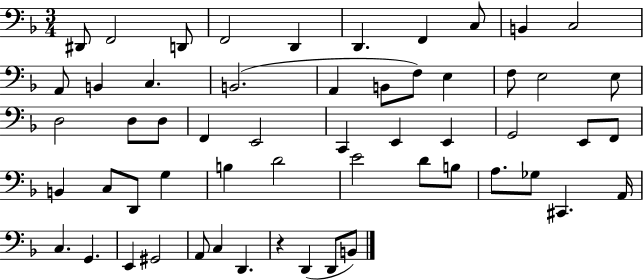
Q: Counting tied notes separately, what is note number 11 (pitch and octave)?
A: A2